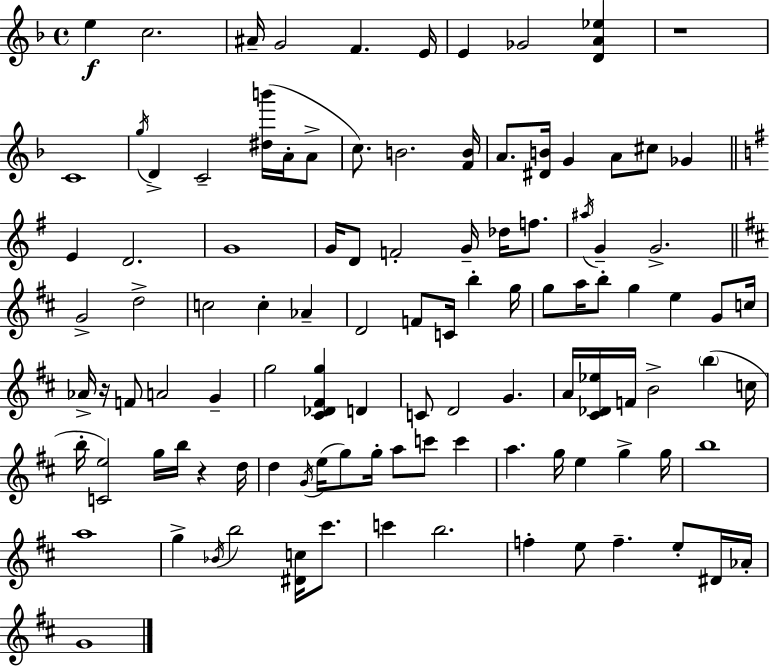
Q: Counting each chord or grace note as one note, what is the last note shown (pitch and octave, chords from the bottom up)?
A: G4